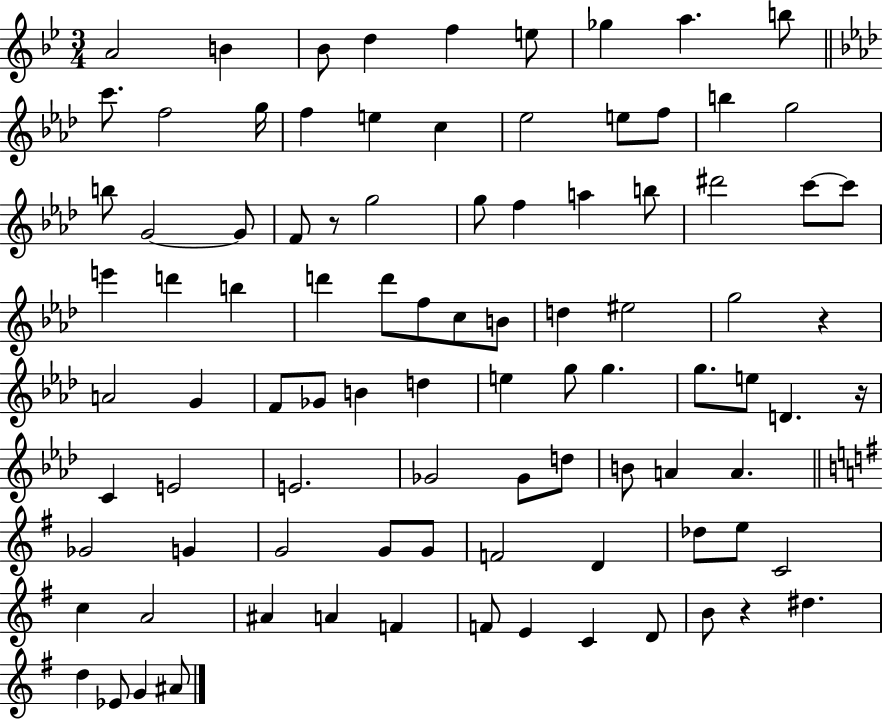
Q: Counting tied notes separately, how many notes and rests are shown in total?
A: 93